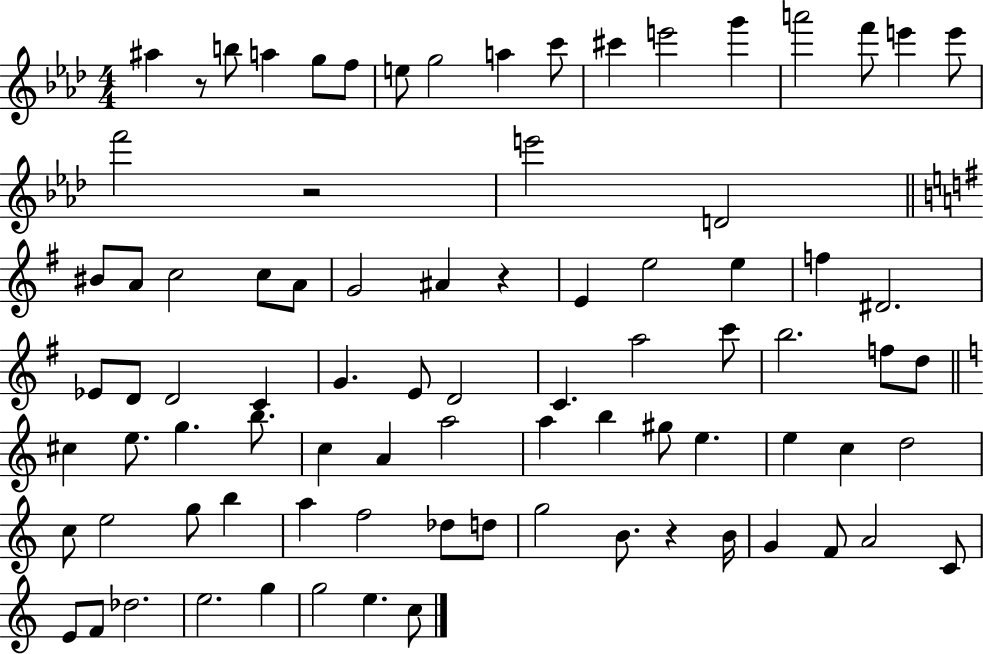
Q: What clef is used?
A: treble